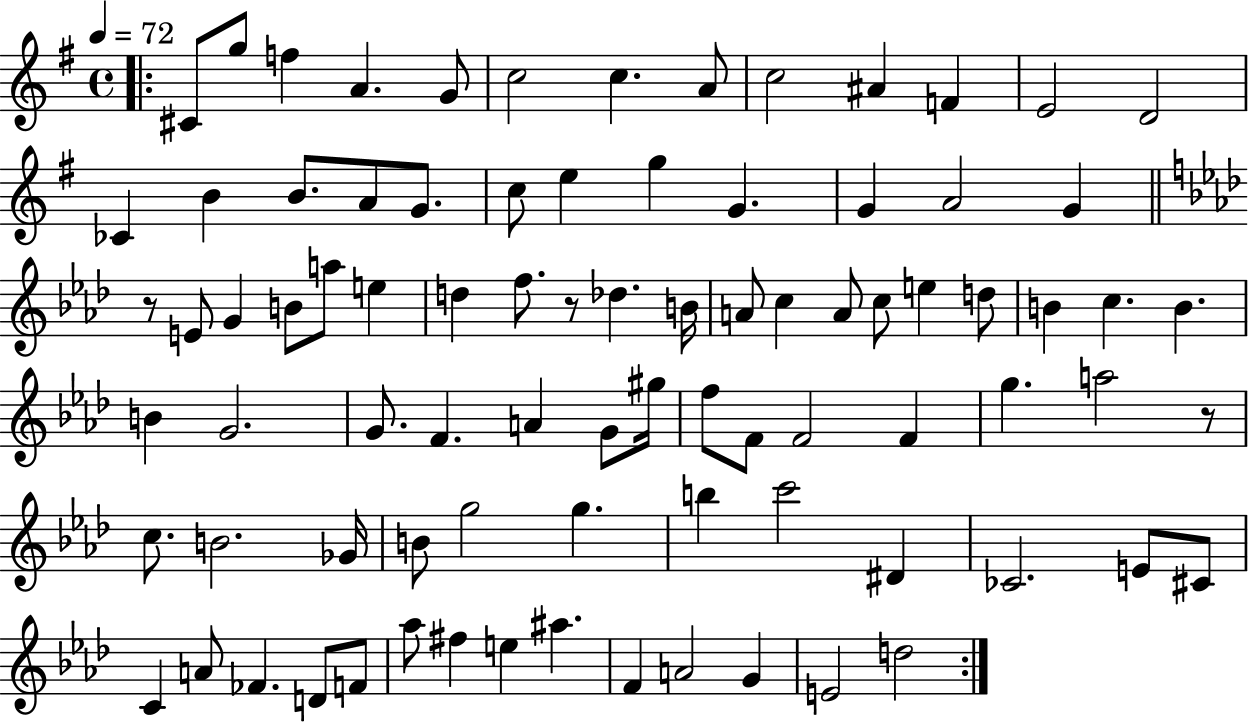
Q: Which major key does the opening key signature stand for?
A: G major